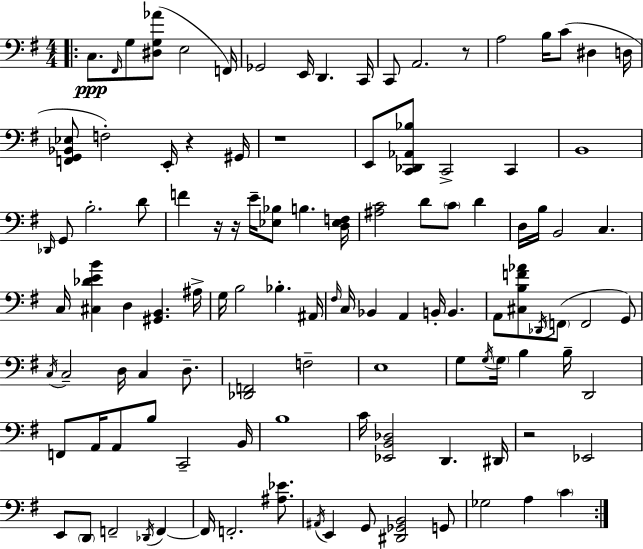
{
  \clef bass
  \numericTimeSignature
  \time 4/4
  \key e \minor
  \repeat volta 2 { \bar ".|:" c8.\ppp \grace { fis,16 } g8 <dis g aes'>8( e2 f,16) | ges,2 e,16 d,4. c,16 | c,8 a,2. r8 | a2 b16 c'8( dis4 d16 | \break <f, g, bes, ees>8 f2-.) e,16-. r4 gis,16 | r1 | e,8 <c, des, aes, bes>8 c,2-> c,4 | b,1 | \break \grace { des,16 } g,8 b2.-. d'8 | f'4 r16 r16 e'16-- <ees bes>8 b4. <d ees f>16 | <ais c'>2 d'8 \parenthesize c'8 d'4 | d16 b16 b,2 c4. | \break c16 <cis des' e' b'>4 d4 <gis, b,>4. ais16-> | g16 b2 bes4.-. ais,16 | \grace { fis16 } c16 bes,4 a,4 b,16-. b,4. | a,8 <cis b f' aes'>8 \acciaccatura { des,16 }( \parenthesize f,8 f,2 g,8) | \break \acciaccatura { c16 } c2-- d16 c4 d8.-- | <des, f,>2 f2-- | e1 | g8 \acciaccatura { g16 } \parenthesize g16 b4 b16-- d,2 | \break f,8 a,16 a,8 b8 c,2-- b,16 | b1 | c'16 <ees, b, des>2 d,4. dis,16 | r2 ees,2 | \break e,8 \parenthesize d,8 f,2-- \acciaccatura { des,16 } f,4~ | f,16 f,2.-. <ais ees'>8. | \acciaccatura { ais,16 } e,4 g,8 <dis, ges, b,>2 g,8 | ges2 a4 \parenthesize c'4 | \break }
}